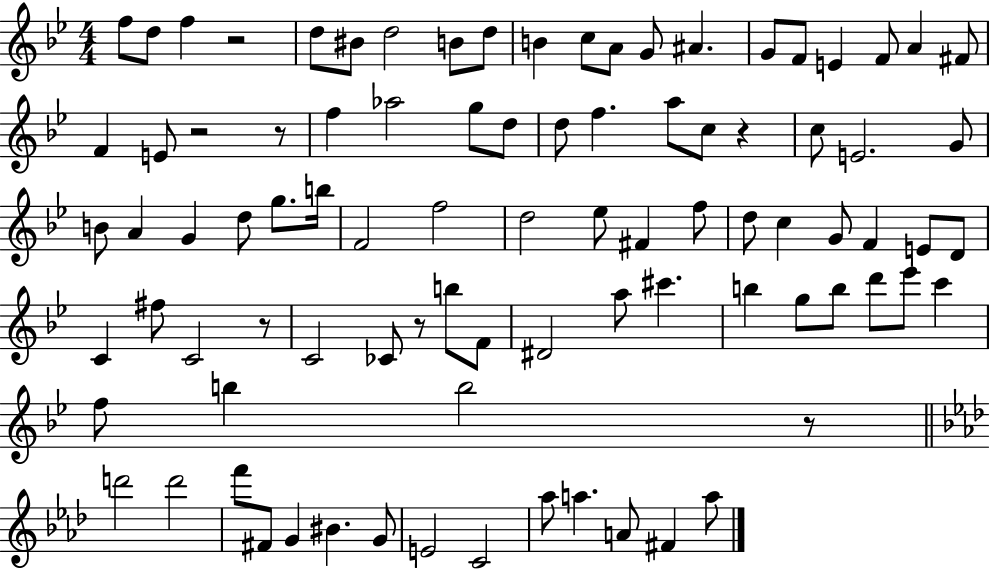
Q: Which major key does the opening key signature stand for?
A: Bb major